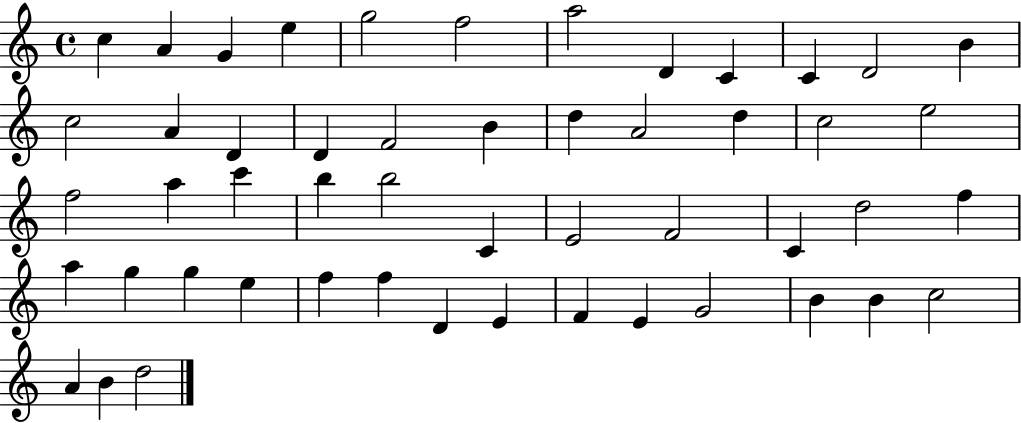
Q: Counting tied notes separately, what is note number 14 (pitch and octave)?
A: A4